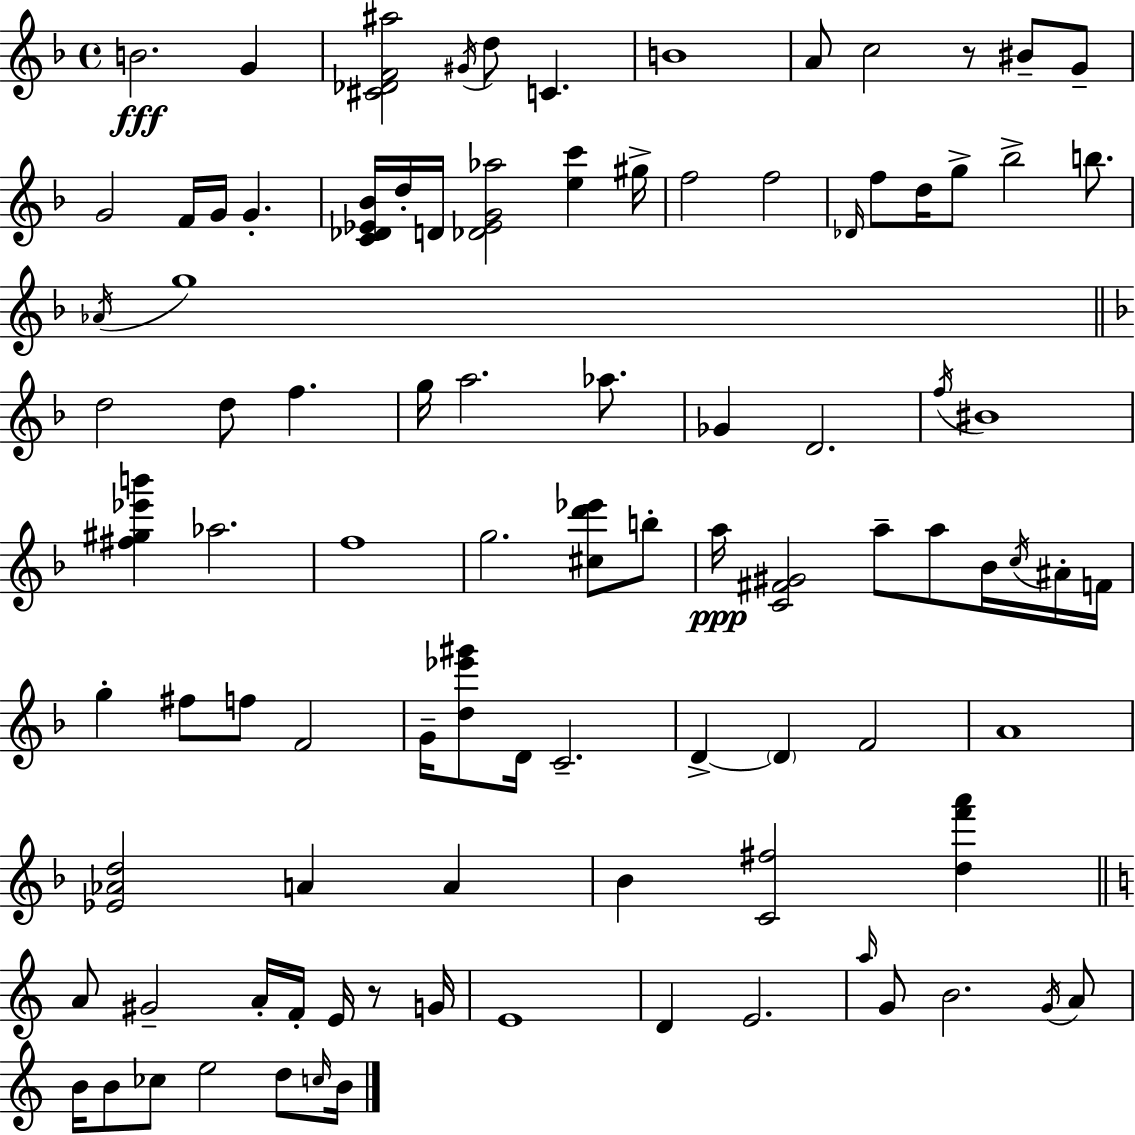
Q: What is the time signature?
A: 4/4